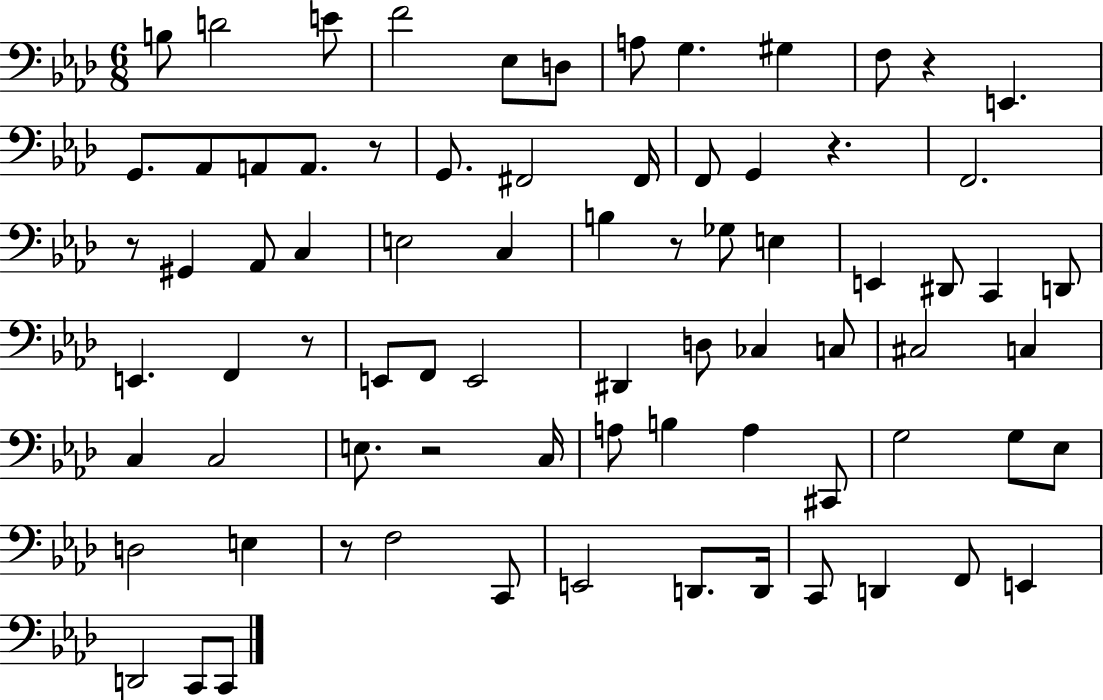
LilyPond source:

{
  \clef bass
  \numericTimeSignature
  \time 6/8
  \key aes \major
  b8 d'2 e'8 | f'2 ees8 d8 | a8 g4. gis4 | f8 r4 e,4. | \break g,8. aes,8 a,8 a,8. r8 | g,8. fis,2 fis,16 | f,8 g,4 r4. | f,2. | \break r8 gis,4 aes,8 c4 | e2 c4 | b4 r8 ges8 e4 | e,4 dis,8 c,4 d,8 | \break e,4. f,4 r8 | e,8 f,8 e,2 | dis,4 d8 ces4 c8 | cis2 c4 | \break c4 c2 | e8. r2 c16 | a8 b4 a4 cis,8 | g2 g8 ees8 | \break d2 e4 | r8 f2 c,8 | e,2 d,8. d,16 | c,8 d,4 f,8 e,4 | \break d,2 c,8 c,8 | \bar "|."
}